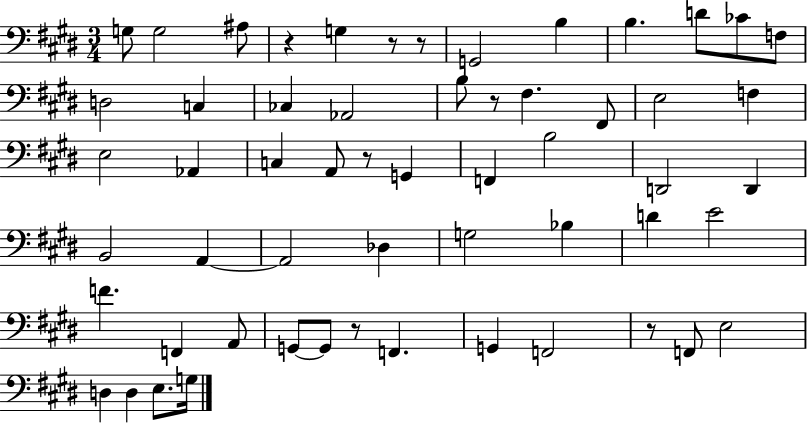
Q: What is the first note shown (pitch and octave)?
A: G3